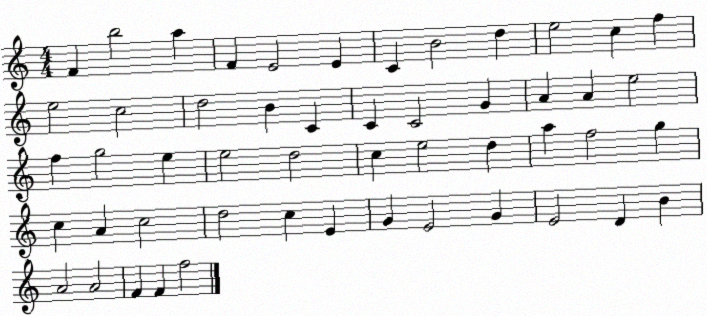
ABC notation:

X:1
T:
M:4/4
L:1/8
K:C
F2 b4 a2 | F2 E4 E2 | C2 B4 d2 | e4 c2 f2 |
e4 c4 | d4 B2 C2 | C2 C4 G2 | A2 A2 e4 |
f2 g4 e2 | e4 d4 | c2 e4 d2 | a2 f4 g2 |
c2 A2 c4 | d4 c2 E2 | G2 E4 G2 | E4 D2 B2 |
A4 A4 | F2 F2 f4 |]